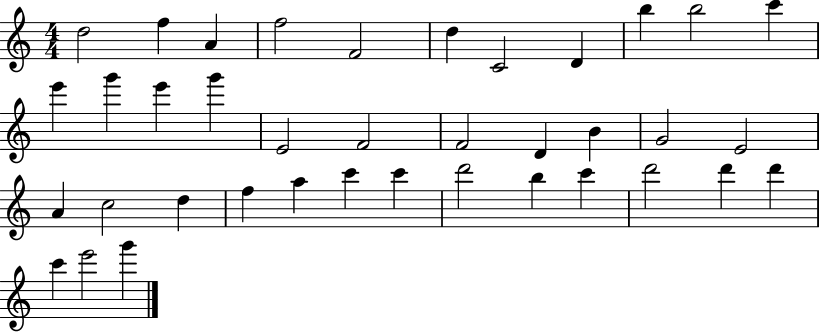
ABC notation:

X:1
T:
M:4/4
L:1/8
K:C
d4 f2 A2 | f4 F4 | d2 C4 D2 | b2 b4 c'2 |
e'2 g'2 e'2 g'2 | E4 F4 | F4 D2 B2 | G4 E4 |
A2 c4 d2 | f2 a2 c'2 c'2 | d'4 b2 c'2 | d'4 d'2 d'2 |
c'2 e'4 g'2 |]